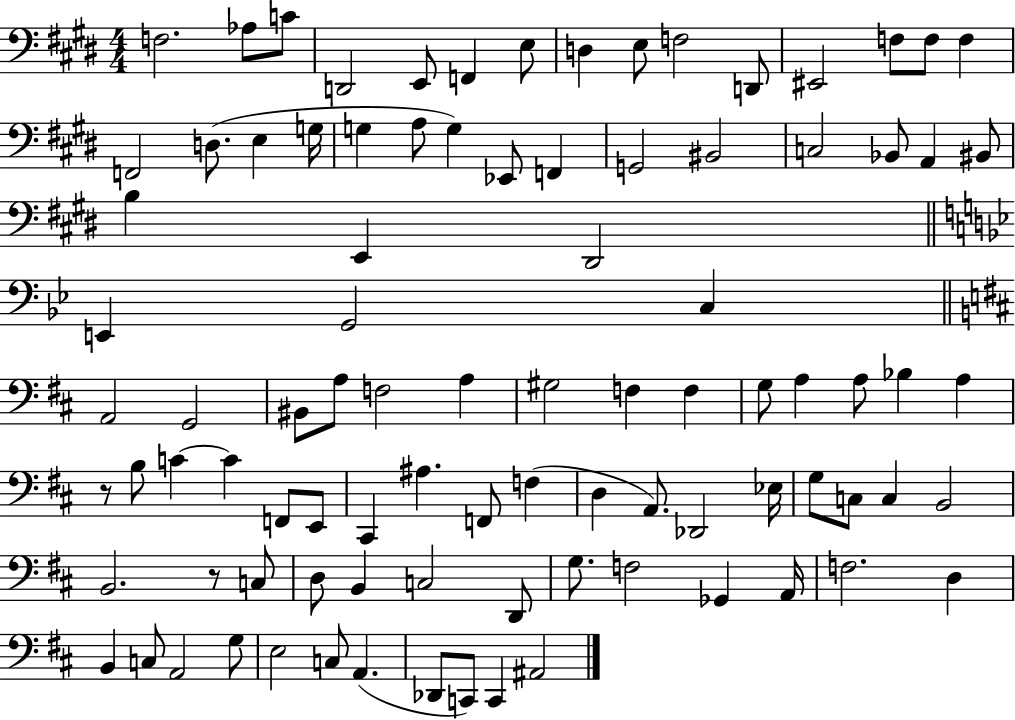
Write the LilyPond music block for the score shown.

{
  \clef bass
  \numericTimeSignature
  \time 4/4
  \key e \major
  f2. aes8 c'8 | d,2 e,8 f,4 e8 | d4 e8 f2 d,8 | eis,2 f8 f8 f4 | \break f,2 d8.( e4 g16 | g4 a8 g4) ees,8 f,4 | g,2 bis,2 | c2 bes,8 a,4 bis,8 | \break b4 e,4 dis,2 | \bar "||" \break \key g \minor e,4 g,2 c4 | \bar "||" \break \key b \minor a,2 g,2 | bis,8 a8 f2 a4 | gis2 f4 f4 | g8 a4 a8 bes4 a4 | \break r8 b8 c'4~ c'4 f,8 e,8 | cis,4 ais4. f,8 f4( | d4 a,8.) des,2 ees16 | g8 c8 c4 b,2 | \break b,2. r8 c8 | d8 b,4 c2 d,8 | g8. f2 ges,4 a,16 | f2. d4 | \break b,4 c8 a,2 g8 | e2 c8 a,4.( | des,8 c,8) c,4 ais,2 | \bar "|."
}